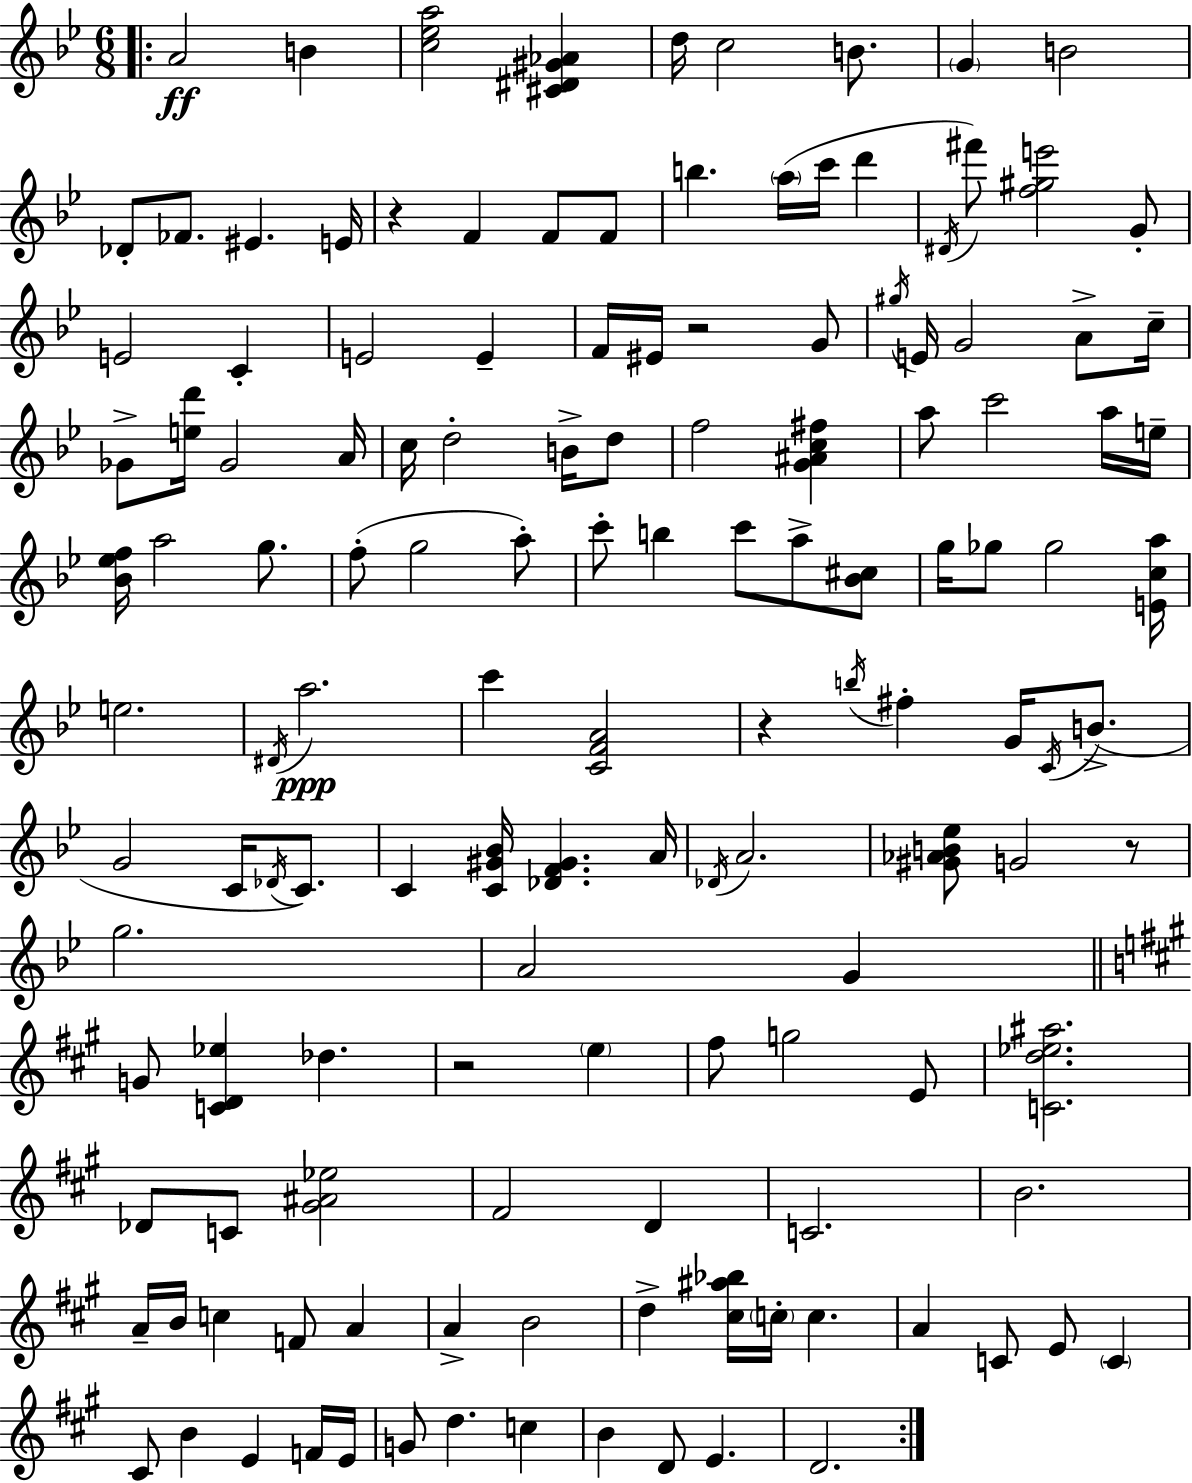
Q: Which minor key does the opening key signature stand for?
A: G minor